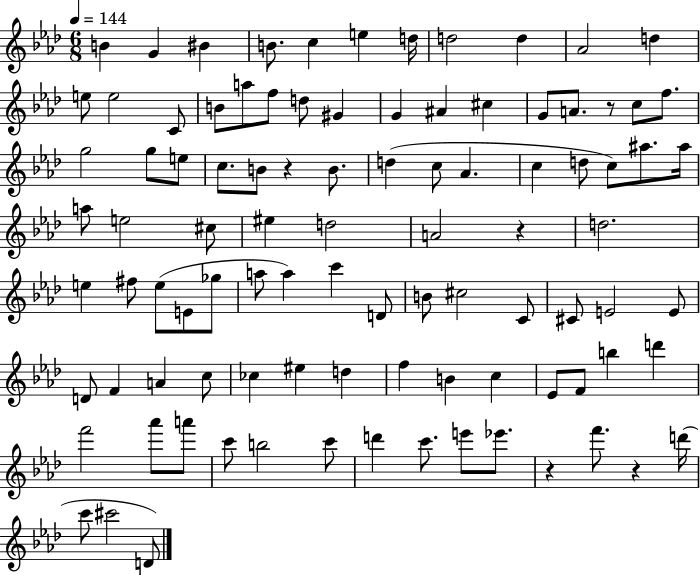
{
  \clef treble
  \numericTimeSignature
  \time 6/8
  \key aes \major
  \tempo 4 = 144
  b'4 g'4 bis'4 | b'8. c''4 e''4 d''16 | d''2 d''4 | aes'2 d''4 | \break e''8 e''2 c'8 | b'8 a''8 f''8 d''8 gis'4 | g'4 ais'4 cis''4 | g'8 a'8. r8 c''8 f''8. | \break g''2 g''8 e''8 | c''8. b'8 r4 b'8. | d''4( c''8 aes'4. | c''4 d''8 c''8) ais''8. ais''16 | \break a''8 e''2 cis''8 | eis''4 d''2 | a'2 r4 | d''2. | \break e''4 fis''8 e''8( e'8 ges''8 | a''8 a''4) c'''4 d'8 | b'8 cis''2 c'8 | cis'8 e'2 e'8 | \break d'8 f'4 a'4 c''8 | ces''4 eis''4 d''4 | f''4 b'4 c''4 | ees'8 f'8 b''4 d'''4 | \break f'''2 aes'''8 a'''8 | c'''8 b''2 c'''8 | d'''4 c'''8. e'''8 ees'''8. | r4 f'''8. r4 d'''16( | \break c'''8 cis'''2 d'8) | \bar "|."
}